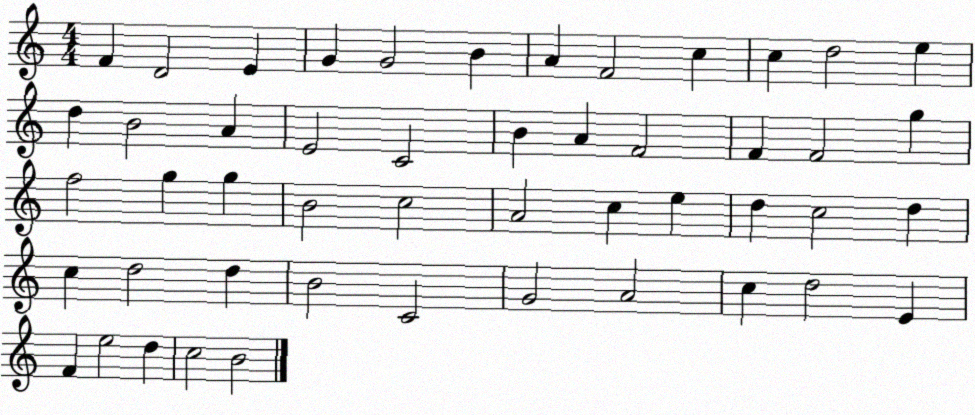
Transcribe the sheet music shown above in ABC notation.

X:1
T:
M:4/4
L:1/8
K:C
F2 D4 E2 | G2 G4 B2 | A2 F4 c2 | c2 d4 e2 |
d2 B4 A2 | E4 C4 | B2 A2 F4 | F2 F4 g2 |
f4 g2 g2 | B4 c4 | A4 c2 e2 | d2 c4 d2 |
c2 d4 d2 | B4 C4 | G4 A4 | c2 d4 E2 |
F2 e4 d2 | c4 B4 |]